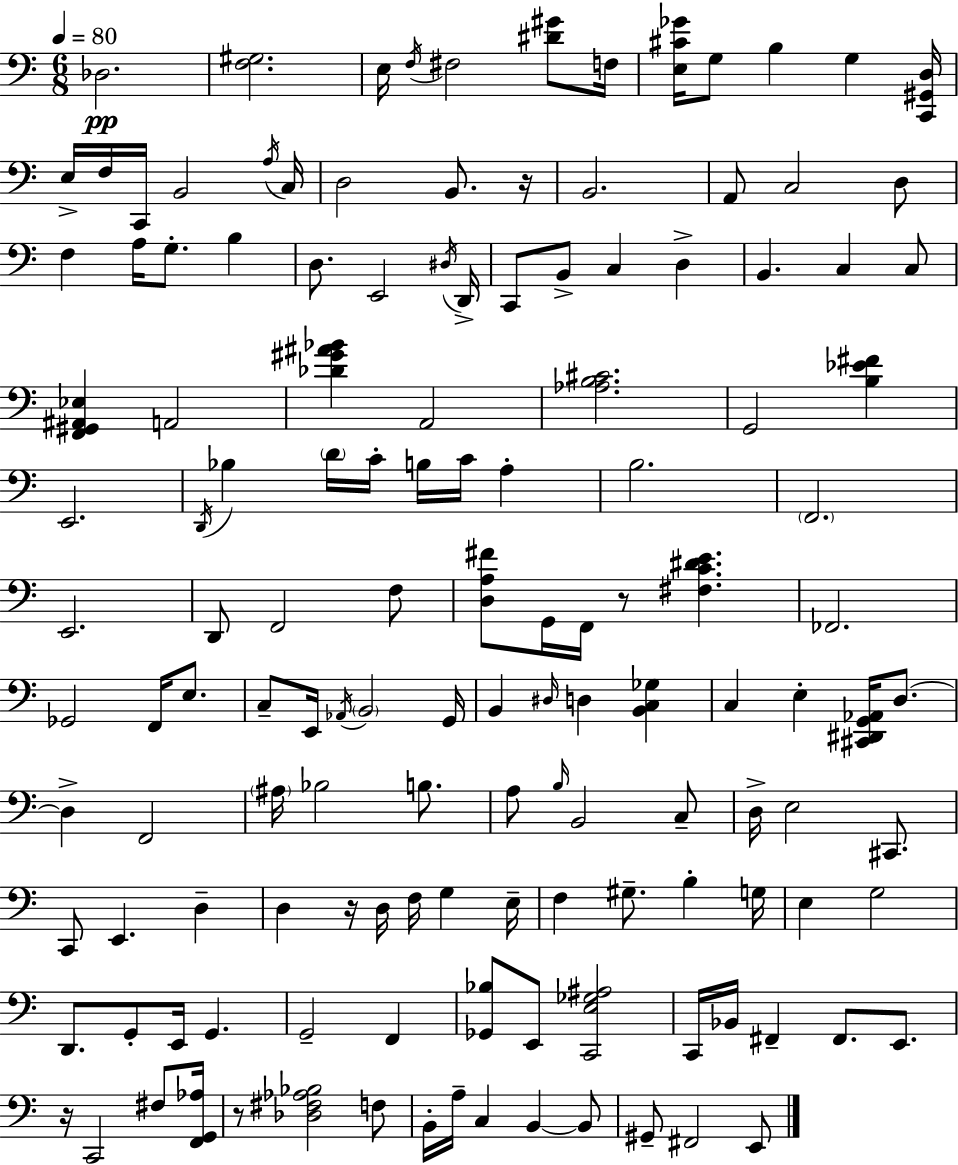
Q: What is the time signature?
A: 6/8